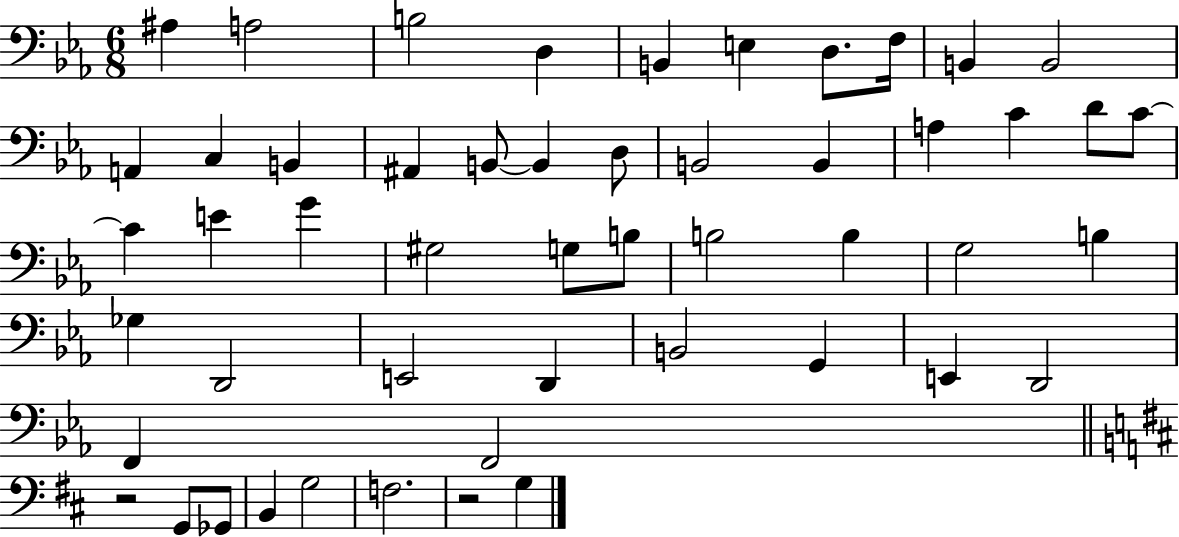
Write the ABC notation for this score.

X:1
T:
M:6/8
L:1/8
K:Eb clef=bass
^A,2 =A,4 | =B,4 D,2 | =B,,2 =E,2 D,3/2 F,/2 | =B,,2 =B,,4 |
=A,,2 C,2 =B,,2 | ^A,,2 =B,,- =B,,2 D, | =B,,4 =B,,2 | =A,2 C2 D C- |
C2 =E2 G2 | ^G,4 =G, =B, | =B,4 =B,2 | G,4 =B,2 |
_G,2 D,,4 | =E,,4 D,,2 | =B,,4 G,,2 | =E,,2 D,,4 |
F,,2 F,,4 ||
K:Bm clef=bass
z4 G,, _G,, | B,,2 G,4 | =F,6 | z4 G,2 |]